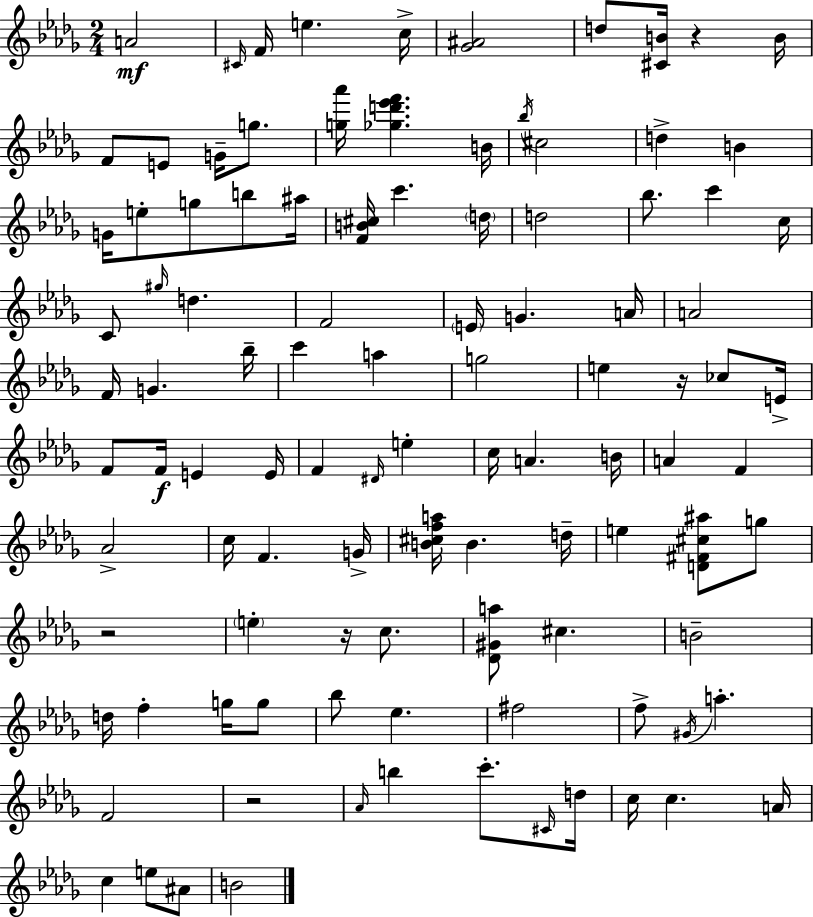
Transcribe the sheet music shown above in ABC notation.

X:1
T:
M:2/4
L:1/8
K:Bbm
!mf!=A4 | {^C/2} F/2 =e3 !accent!=c/2 | [G^A]4 | =d [^C=B]/2 z2 =B/2 |
F =E !tenuto!=G/2 =g3/2 | [=ga']/2 [_g=d'e'f']3 =B/2 | {/b/2} ^c4 | !accent!=d2 =B2 |
=G/2 .=e =g =b ^a/2 | [F=B^c]/2 =c'3 =d/2 | =d4 | b3/2 c'2 c/2 |
C {^g/2} =d3 | F4 | =E/2 =G3 =A/2 | =A4 |
F/2 =G3 !tenuto!b/2 | c'2 =a2 | =g4 | =e2 z/2 _c !accent!=E/2 |
F !f!F/2 =E2 =E/2 | F2 {^D/2} .=e2 | c/2 =A3 =B/2 | =A2 F2 |
!accent!A4 | c/2 F3 !accent!=G/2 | [=B^cf=a]/2 =B3 !tenuto!=d/2 | =e2 [=D^F^c^a] =g |
z4 | .=e2 z/2 c3/2 | [D^G=a] ^c3 | !tenuto!=B4 |
=d/2 .f2 =g/2 =g | b e3 | ^f4 | !accent!f {/^G/2} .=a3 |
F4 | z4 | {A/2} =b2 .c'3/2 {^C/2} =d/2 | c/2 c3 =A/2 |
c2 =e ^A | =B4 |]